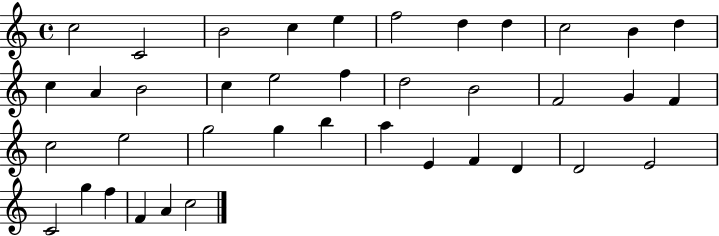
{
  \clef treble
  \time 4/4
  \defaultTimeSignature
  \key c \major
  c''2 c'2 | b'2 c''4 e''4 | f''2 d''4 d''4 | c''2 b'4 d''4 | \break c''4 a'4 b'2 | c''4 e''2 f''4 | d''2 b'2 | f'2 g'4 f'4 | \break c''2 e''2 | g''2 g''4 b''4 | a''4 e'4 f'4 d'4 | d'2 e'2 | \break c'2 g''4 f''4 | f'4 a'4 c''2 | \bar "|."
}